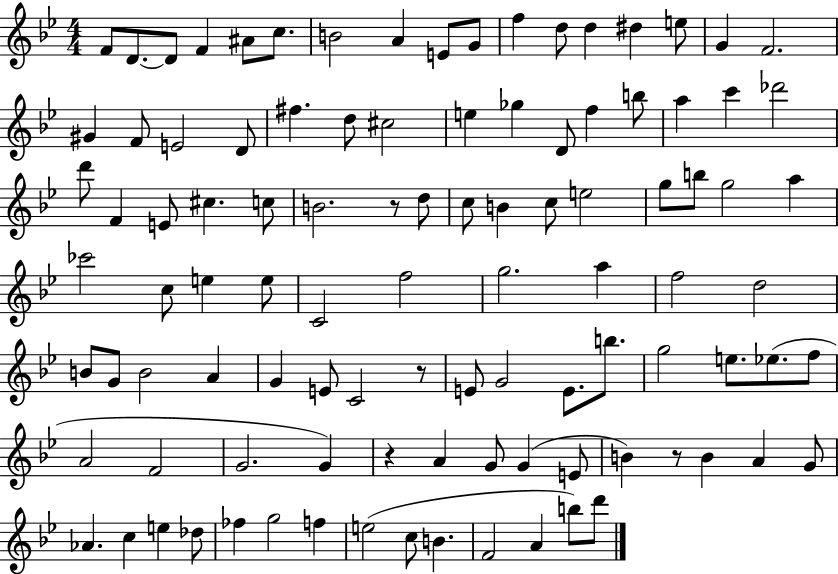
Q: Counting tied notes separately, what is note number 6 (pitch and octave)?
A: C5